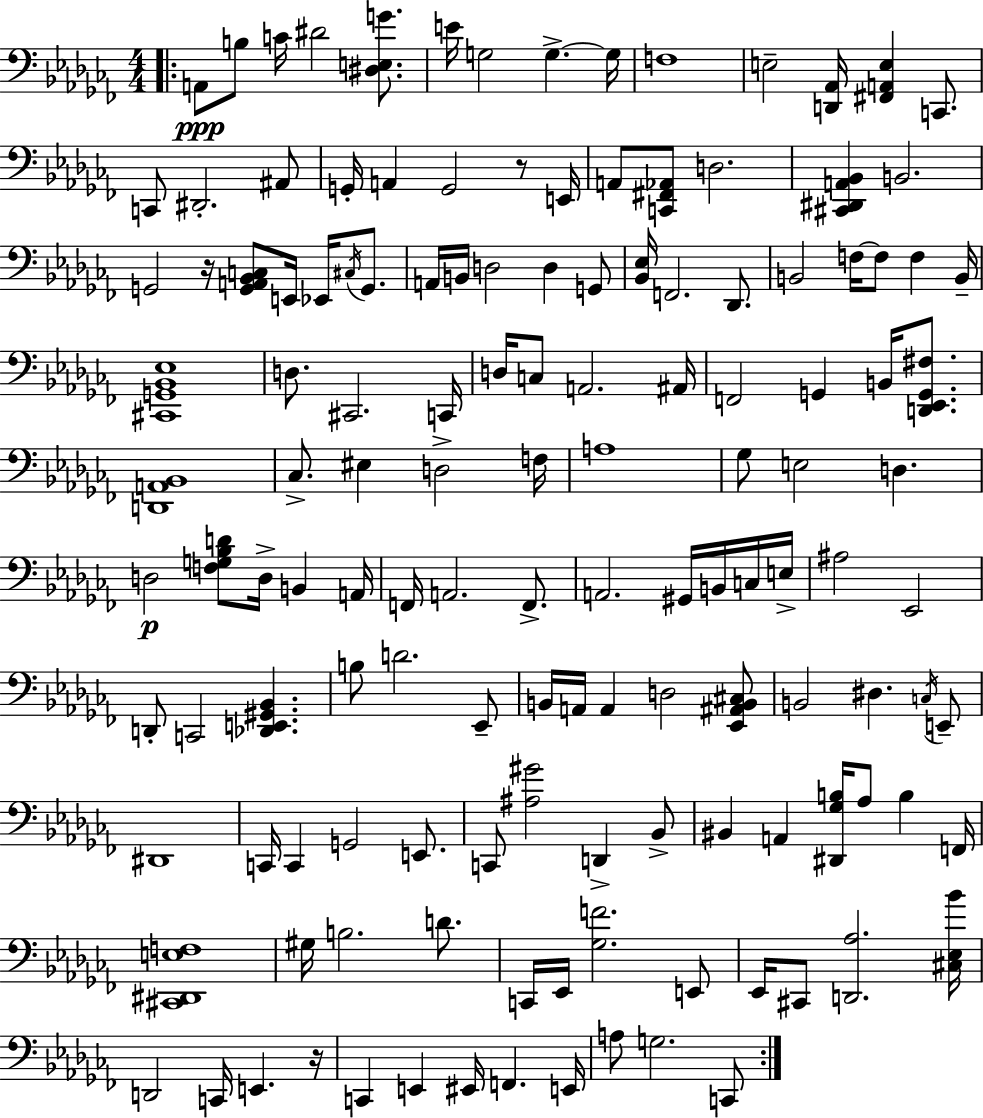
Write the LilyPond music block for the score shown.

{
  \clef bass
  \numericTimeSignature
  \time 4/4
  \key aes \minor
  \repeat volta 2 { \bar ".|:" a,8\ppp b8 c'16 dis'2 <dis e g'>8. | e'16 g2 g4.->~ g16 | f1 | e2-- <d, aes,>16 <fis, a, e>4 c,8. | \break c,8 dis,2.-. ais,8 | g,16-. a,4 g,2 r8 e,16 | a,8 <c, fis, aes,>8 d2. | <cis, dis, a, bes,>4 b,2. | \break g,2 r16 <g, a, bes, c>8 e,16 ees,16 \acciaccatura { cis16 } g,8. | a,16 b,16 d2 d4 g,8 | <bes, ees>16 f,2. des,8. | b,2 f16~ f8 f4 b,16-- | \break <cis, g, bes, ees>1 | d8. cis,2. c,16 | d16 c8 a,2. ais,16 | f,2 g,4 b,16 <d, ees, g, fis>8. | \break <d, a, bes,>1 | ces8.-> eis4 d2-> f16 | a1 | ges8 e2 d4. | \break d2\p <f g bes d'>8 d16-> b,4 a,16 | f,16 a,2. f,8.-> | a,2. gis,16 b,16 c16 e16-> | ais2 ees,2 | \break d,8-. c,2 <des, e, gis, bes,>4. | b8 d'2. ees,8-- | b,16 a,16 a,4 d2 <ees, ais, b, cis>8 | b,2 dis4. \acciaccatura { c16 } e,8-- | \break dis,1 | c,16 c,4 g,2 e,8. | c,8 <ais gis'>2 d,4-> bes,8-> | bis,4 a,4 <dis, ges b>16 aes8 b4 f,16 | \break <cis, dis, e f>1 | gis16 b2. d'8. | c,16 ees,16 <ges f'>2. e,8 | ees,16 cis,8 <d, aes>2. <cis ees bes'>16 | \break d,2 c,16 e,4. r16 | c,4 e,4 eis,16 f,4. e,16 | a8 g2. c,8 | }
}